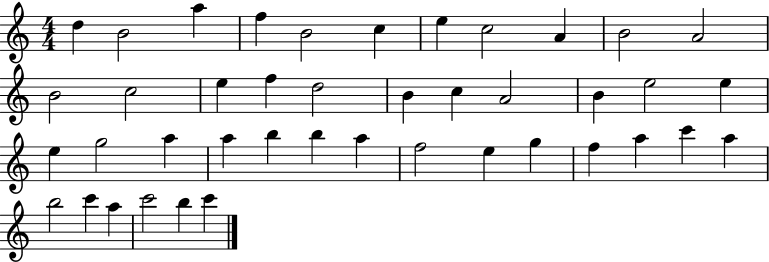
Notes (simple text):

D5/q B4/h A5/q F5/q B4/h C5/q E5/q C5/h A4/q B4/h A4/h B4/h C5/h E5/q F5/q D5/h B4/q C5/q A4/h B4/q E5/h E5/q E5/q G5/h A5/q A5/q B5/q B5/q A5/q F5/h E5/q G5/q F5/q A5/q C6/q A5/q B5/h C6/q A5/q C6/h B5/q C6/q